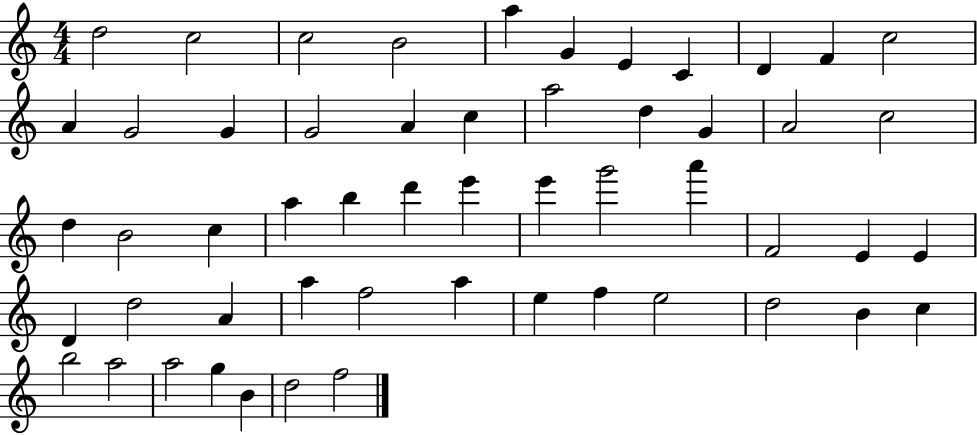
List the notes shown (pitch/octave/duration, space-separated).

D5/h C5/h C5/h B4/h A5/q G4/q E4/q C4/q D4/q F4/q C5/h A4/q G4/h G4/q G4/h A4/q C5/q A5/h D5/q G4/q A4/h C5/h D5/q B4/h C5/q A5/q B5/q D6/q E6/q E6/q G6/h A6/q F4/h E4/q E4/q D4/q D5/h A4/q A5/q F5/h A5/q E5/q F5/q E5/h D5/h B4/q C5/q B5/h A5/h A5/h G5/q B4/q D5/h F5/h